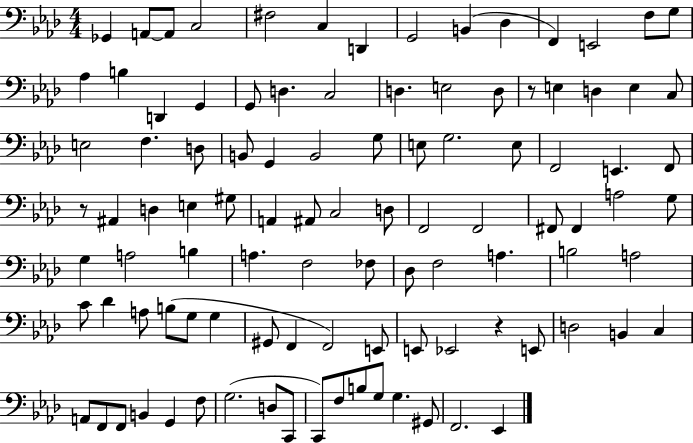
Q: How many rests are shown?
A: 3